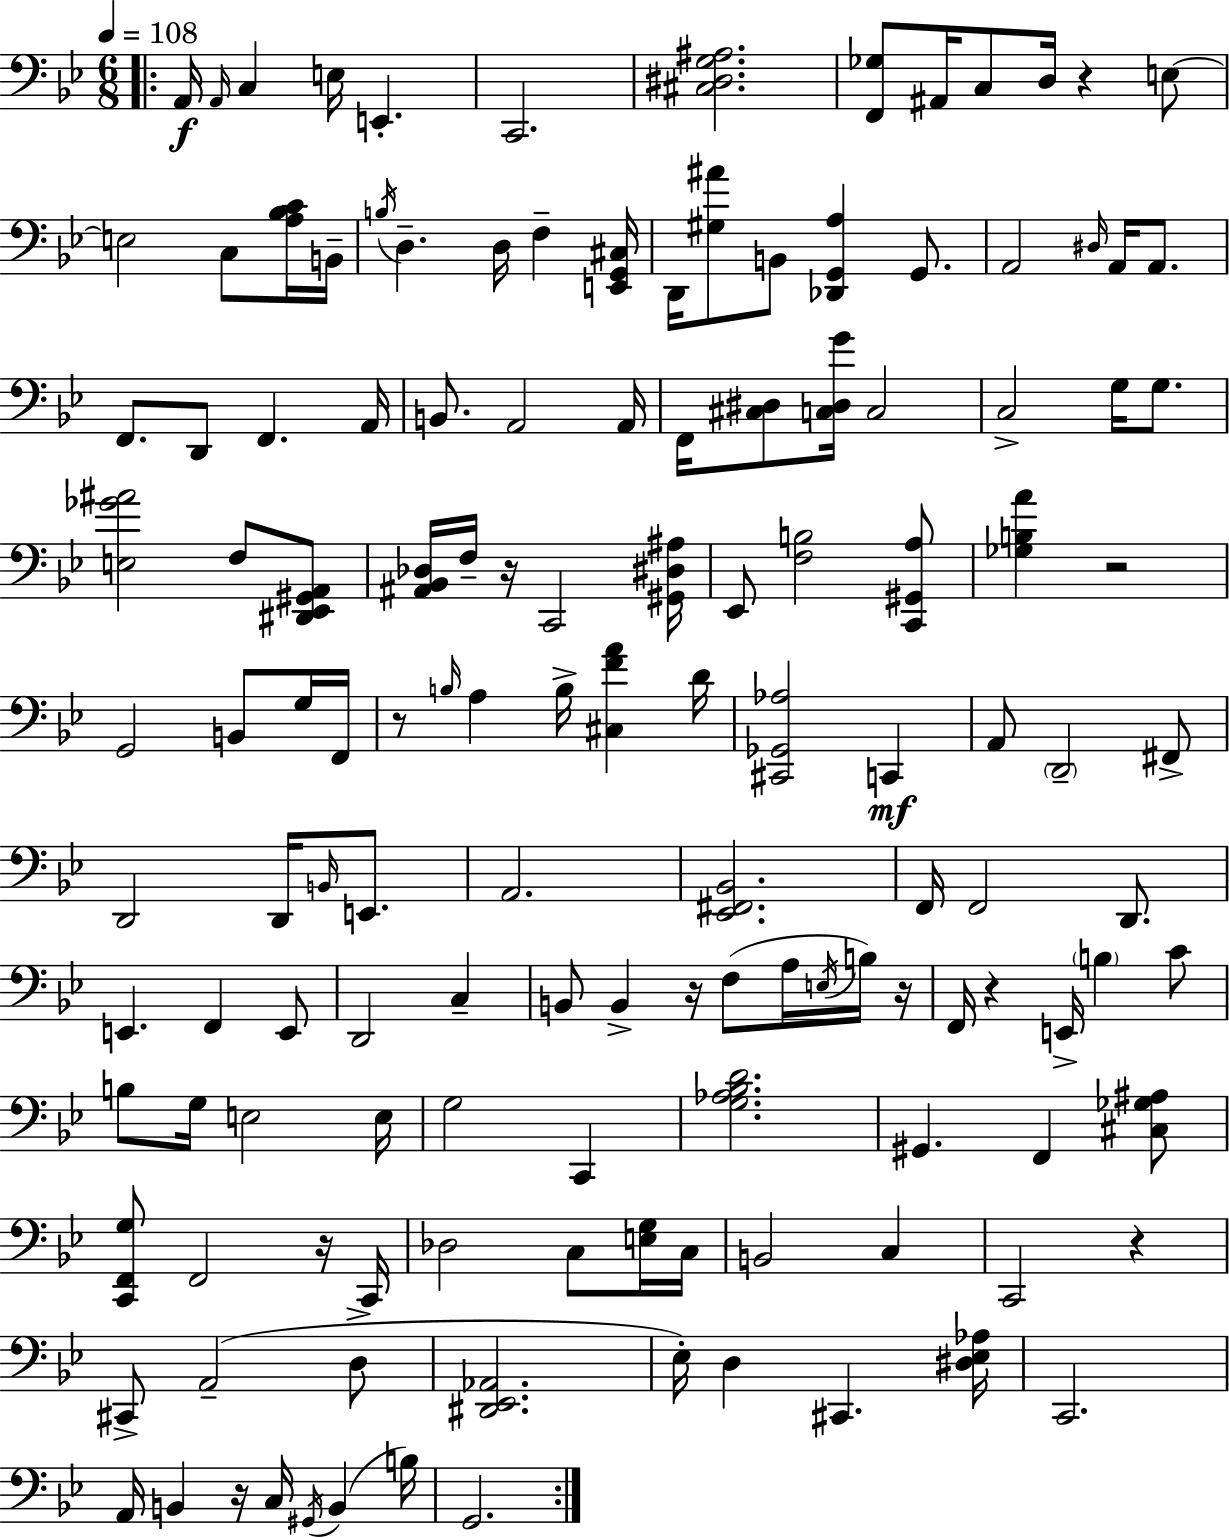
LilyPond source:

{
  \clef bass
  \numericTimeSignature
  \time 6/8
  \key g \minor
  \tempo 4 = 108
  \repeat volta 2 { \bar ".|:" a,16\f \grace { a,16 } c4 e16 e,4.-. | c,2. | <cis dis g ais>2. | <f, ges>8 ais,16 c8 d16 r4 e8~ | \break e2 c8 <a bes c'>16 b,16-- | \acciaccatura { b16 } d4.-- d16 f4-- <e, g, cis>16 | d,16 <gis ais'>8 b,8 <des, g, a>4 g,8. | a,2 \grace { dis16 } a,16 a,8. | \break f,8. d,8 f,4. a,16 | b,8. a,2 a,16 | f,16 <cis dis>8 <c dis g'>16 c2 | c2-> g16 g8. | \break <e ges' ais'>2 f8 <dis, ees, gis, a,>8 | <ais, bes, des>16 f16-- r16 c,2 <gis, dis ais>16 | ees,8 <f b>2 <c, gis, a>8 | <ges b a'>4 r2 | \break g,2 b,8 g16 f,16 | r8 \grace { b16 } a4 b16-> <cis f' a'>4 d'16 | <cis, ges, aes>2 c,4\mf | a,8 \parenthesize d,2-- fis,8-> | \break d,2 d,16 \grace { b,16 } e,8. | a,2. | <ees, fis, bes,>2. | f,16 f,2 d,8. | \break e,4. f,4 e,8 | d,2 c4-- | b,8 b,4-> r16 f8( a16 \acciaccatura { e16 } b16) r16 | f,16 r4 e,16-> \parenthesize b4 c'8 | \break b8 g16 e2 e16 | g2 c,4 | <g aes bes d'>2. | gis,4. f,4 <cis ges ais>8 | \break <c, f, g>8 f,2 r16 c,16 | des2 c8 <e g>16 c16 | b,2 c4 | c,2 r4 | \break cis,8-> a,2--( d8-> | <dis, ees, aes,>2. | ees16-.) d4 cis,4. <dis ees aes>16 | c,2. | \break a,16 b,4 r16 c16 \acciaccatura { gis,16 }( b,4 b16) | g,2. | }
}